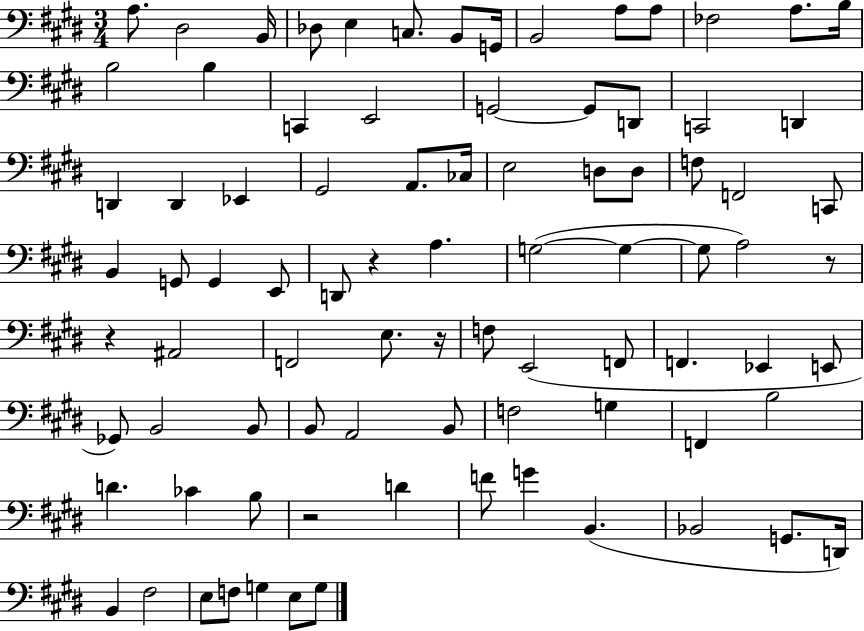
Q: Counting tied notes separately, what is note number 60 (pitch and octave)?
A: B2